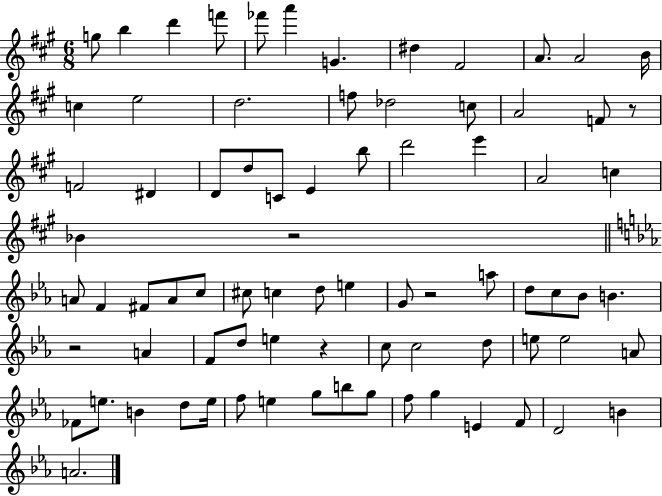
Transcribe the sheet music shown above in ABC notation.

X:1
T:
M:6/8
L:1/8
K:A
=g b2 d'2 =f' | _f' a'2 =G3 | ^d2 F4 | A3/2 A4 B/2 |
=c2 e4 | d6 | =f _d4 =c | A4 =F z |
=F4 ^D2 | D d =C E2 b | d'4 e'2 | A4 =c2 |
_B2 z4 ||
K:Eb
=A F2 ^F =A c | ^c =c2 d =e2 | G z4 =a | d c B =B3 |
z4 =A2 | F d =e2 z2 | c c4 d | =e =e4 =A |
_F =e3/2 =B2 d =e/2 | f =e2 g =b g | f g2 =E2 F | D4 =B2 |
=A6 |]